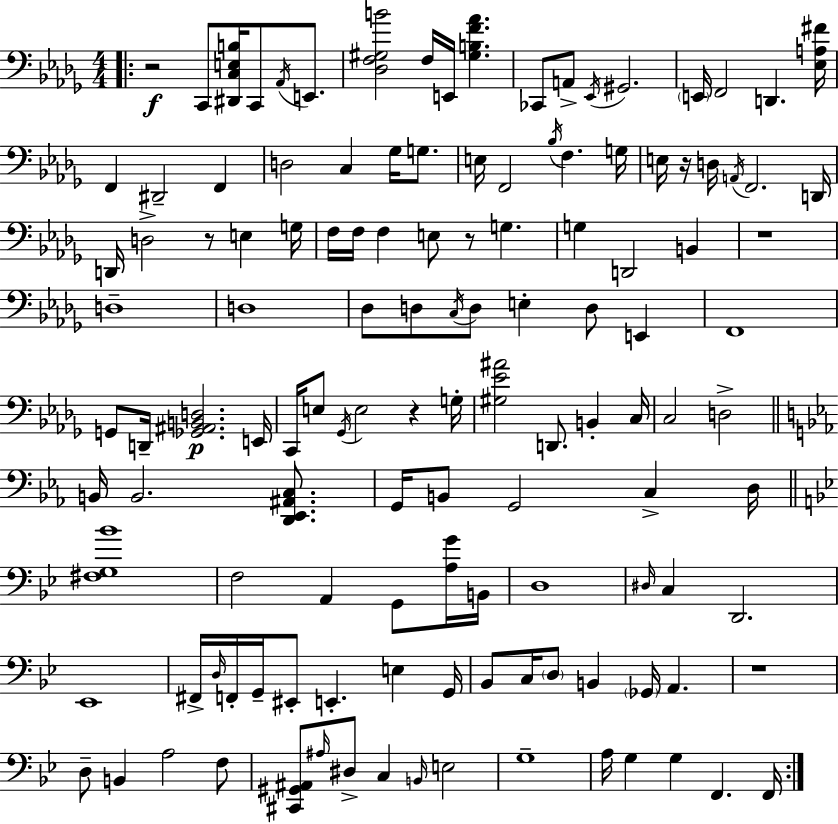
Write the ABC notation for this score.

X:1
T:
M:4/4
L:1/8
K:Bbm clef=bass
|: !f!z4 C,, [^D,,C,=E,=B,]/2 C,, {/A,,/2} =E,,3/2 | [D,F,^G,=B]4 F,/2 =E,,/2 [^G,=B,FA]3 | _C,, !accent!=A,, {/E,,/2} ^G,,6 | =E,,/2 F,,4 =D,,3 [_E,=A,^F]/2 |
F,,2 !tenuto!^D,,4 F,,2 | =D,4 C,2 G,/2 =G,3/2 | =E,/2 F,,4 {/B,/2} F,3 =G,/2 | =E,/2 z/2 =D,/2 {/=A,,/2} F,,6 =D,,/2 |
=D,,/2 !accent!=D,4 z =E,2 =G,/2 | F,/2 F,/2 F,2 =E, z =G,3 | =G,2 =D,,4 =B,,2 | z8 |
!tenuto!=D,8 | =D,8 | D, =D, {/C,/2} =D, .=E,2 =D, =E,,2 | F,,8 |
=G,, !tenuto!=D,,/2 !p![_G,,^A,,=B,,=D,]6 =E,,/2 | C,,/2 =E, {/G,,/2} =E,4 z2 .=G,/2 | [^G,E^A]4 =D,,3/2 .=B,,2 C,/2 | C,4 !accent!=D,4 ||
K:Cm clef=bass
=B,,/2 =B,,6 [D,,E,,^A,,C,]3/2 | G,,/2 =B,, G,,4 !accent!C,2 D,/2 ||
K:Gm clef=bass
[^F,G,B]8 | F,4 A,,2 G,, [A,G]/2 =B,,/2 | D,8 | {^D,/2} C,2 =D,,6 |
E,,8 | !accent!^F,,/2 {D,/2} .=F,,/2 !tenuto!G,,/2 .^E,, .=E,,3 =E,2 G,,/2 | B,, C,/2 D, =B,,2 _G,,/2 A,,3 | z8 |
!tenuto!D, =B,,2 A,4 F, | [^C,,^G,,^A,,] {^A,/2} !accent!^D, =C,2 {=B,,/2} =E,4 | !tenuto!G,8 | A,/2 G,2 G,2 F,,3 F,,/2 :|